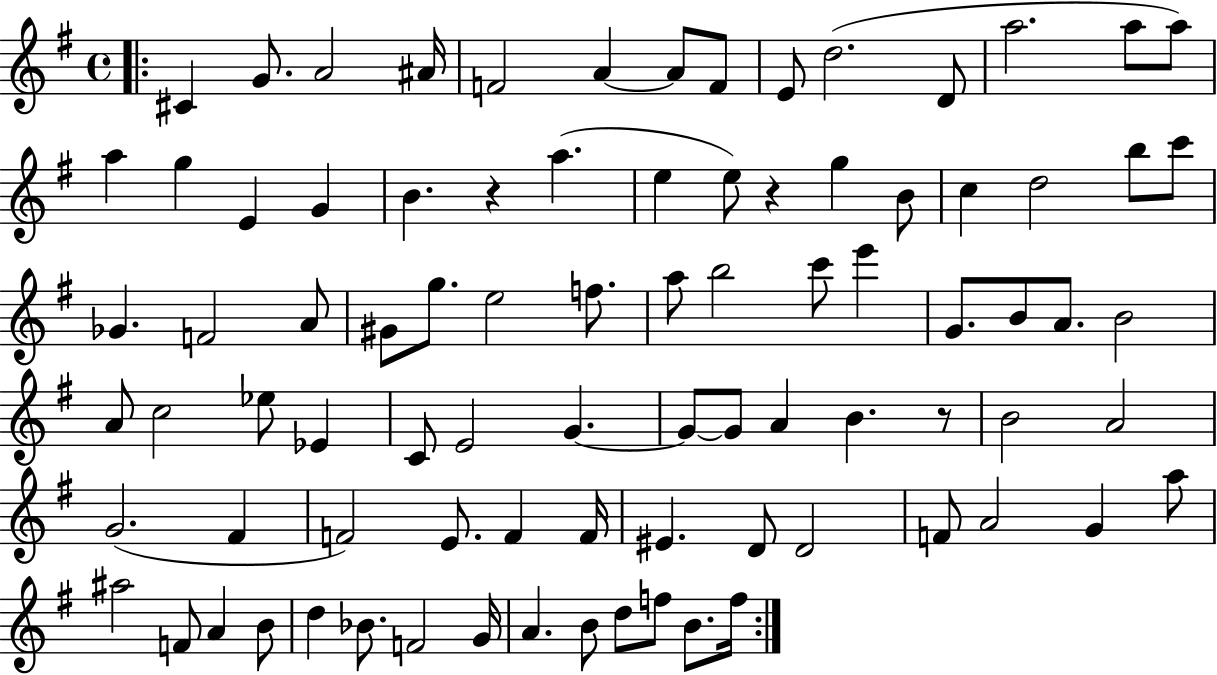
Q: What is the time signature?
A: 4/4